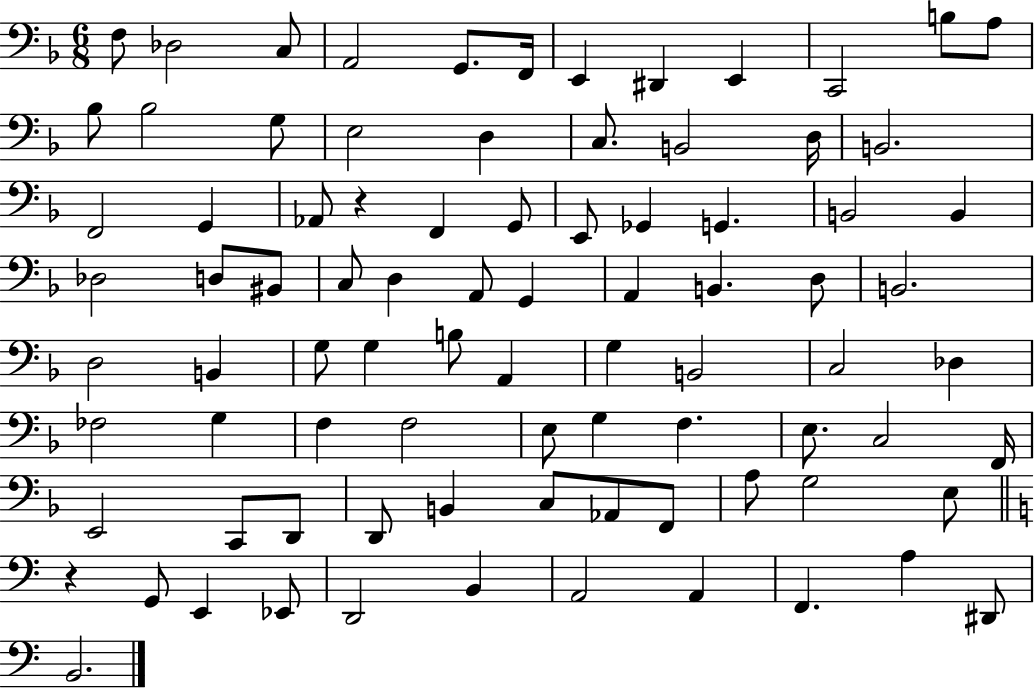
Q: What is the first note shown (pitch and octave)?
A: F3